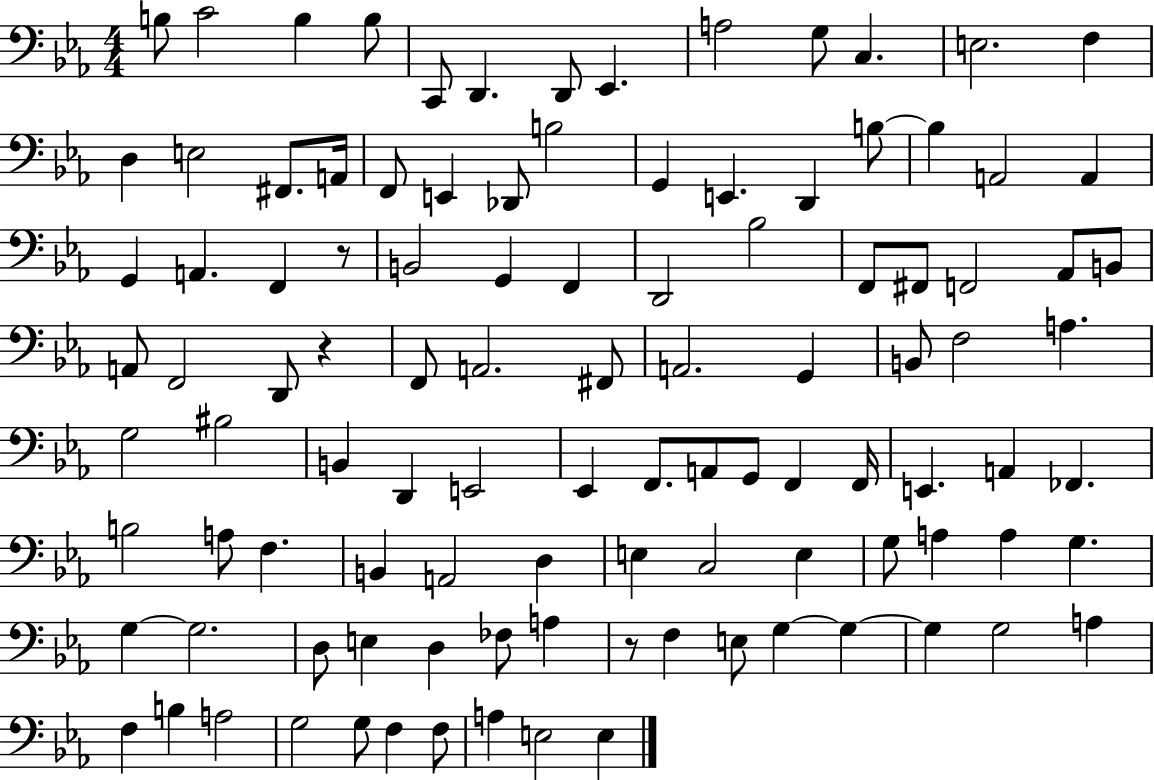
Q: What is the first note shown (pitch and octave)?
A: B3